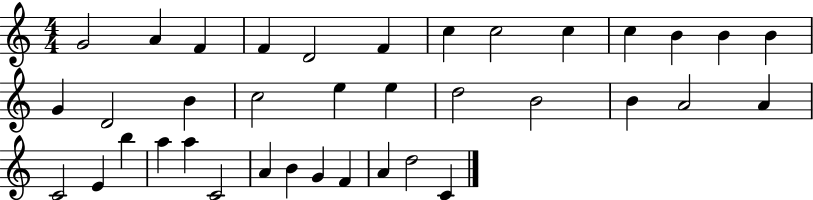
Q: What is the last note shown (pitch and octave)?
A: C4